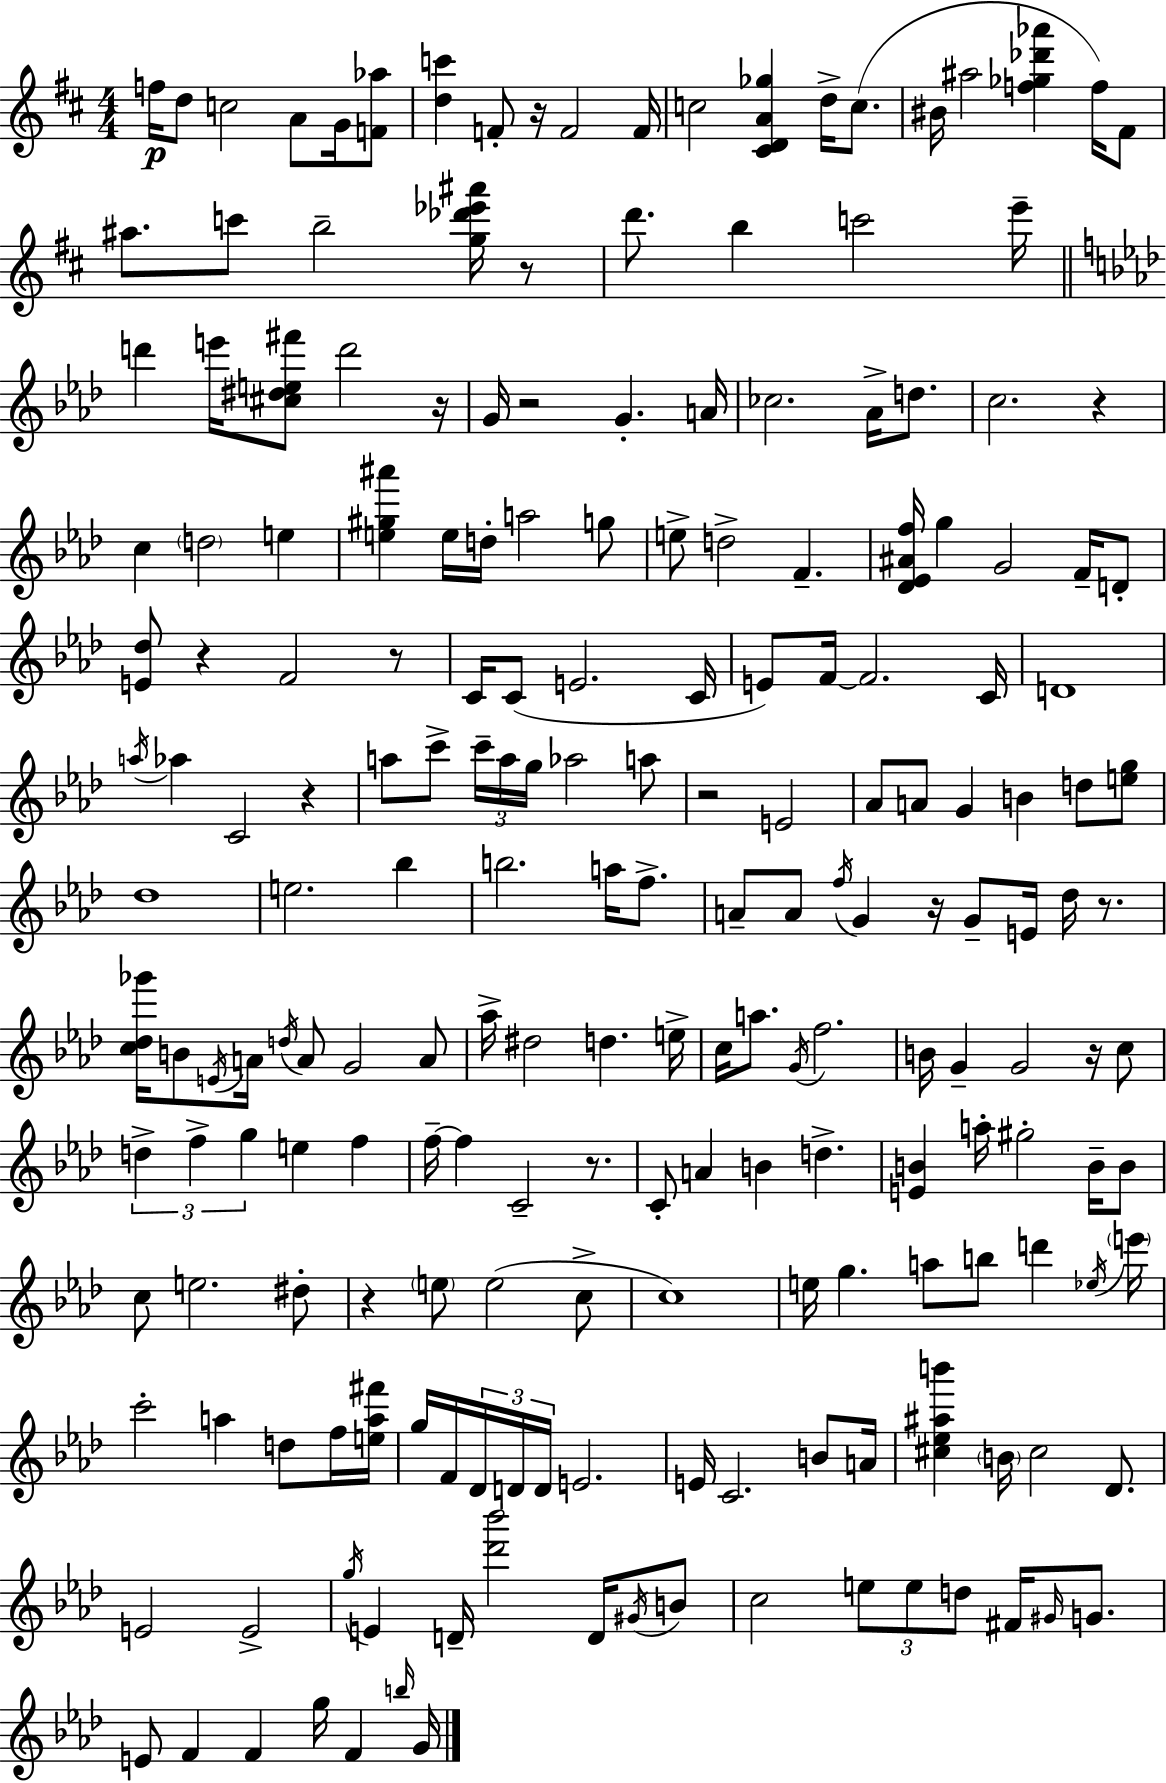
F5/s D5/e C5/h A4/e G4/s [F4,Ab5]/e [D5,C6]/q F4/e R/s F4/h F4/s C5/h [C#4,D4,A4,Gb5]/q D5/s C5/e. B#4/s A#5/h [F5,Gb5,Db6,Ab6]/q F5/s F#4/e A#5/e. C6/e B5/h [G5,Db6,Eb6,A#6]/s R/e D6/e. B5/q C6/h E6/s D6/q E6/s [C#5,D#5,E5,F#6]/e D6/h R/s G4/s R/h G4/q. A4/s Cb5/h. Ab4/s D5/e. C5/h. R/q C5/q D5/h E5/q [E5,G#5,A#6]/q E5/s D5/s A5/h G5/e E5/e D5/h F4/q. [Db4,Eb4,A#4,F5]/s G5/q G4/h F4/s D4/e [E4,Db5]/e R/q F4/h R/e C4/s C4/e E4/h. C4/s E4/e F4/s F4/h. C4/s D4/w {A5/s} Ab5/q C4/h R/q A5/e C6/e 3(C6/s A5/s G5/s) Ab5/h A5/e R/h E4/h Ab4/e A4/e G4/q B4/q D5/e [E5,G5]/e Db5/w E5/h. Bb5/q B5/h. A5/s F5/e. A4/e A4/e {F5/s} G4/q R/s G4/e E4/s Db5/s R/e. [C5,Db5,Gb6]/s B4/e {E4/s} A4/s {D5/s} A4/e G4/h A4/e Ab5/s D#5/h D5/q. E5/s C5/s A5/e. {G4/s} F5/h. B4/s G4/q G4/h R/s C5/e 3(D5/q F5/q G5/q) E5/q F5/q F5/s F5/q C4/h R/e. C4/e A4/q B4/q D5/q. [E4,B4]/q A5/s G#5/h B4/s B4/e C5/e E5/h. D#5/e R/q E5/e E5/h C5/e C5/w E5/s G5/q. A5/e B5/e D6/q {Eb5/s} E6/s C6/h A5/q D5/e F5/s [E5,A5,F#6]/s G5/s F4/s 3(Db4/s D4/s D4/s) E4/h. E4/s C4/h. B4/e A4/s [C#5,Eb5,A#5,B6]/q B4/s C#5/h Db4/e. E4/h E4/h {G5/s} E4/q D4/s [Db6,Bb6]/h D4/s {G#4/s} B4/e C5/h 3(E5/e E5/e D5/e) F#4/s {G#4/s} G4/e. E4/e F4/q F4/q G5/s F4/q {B5/s} G4/s